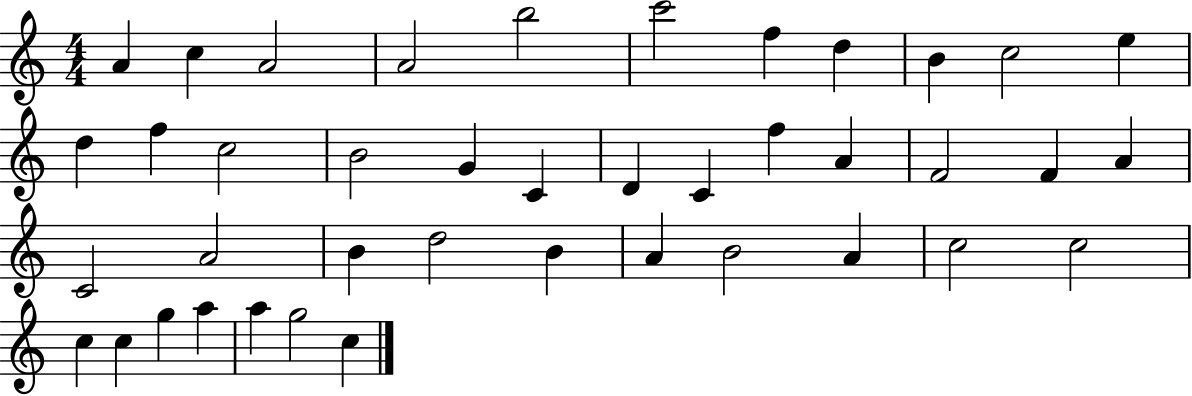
{
  \clef treble
  \numericTimeSignature
  \time 4/4
  \key c \major
  a'4 c''4 a'2 | a'2 b''2 | c'''2 f''4 d''4 | b'4 c''2 e''4 | \break d''4 f''4 c''2 | b'2 g'4 c'4 | d'4 c'4 f''4 a'4 | f'2 f'4 a'4 | \break c'2 a'2 | b'4 d''2 b'4 | a'4 b'2 a'4 | c''2 c''2 | \break c''4 c''4 g''4 a''4 | a''4 g''2 c''4 | \bar "|."
}